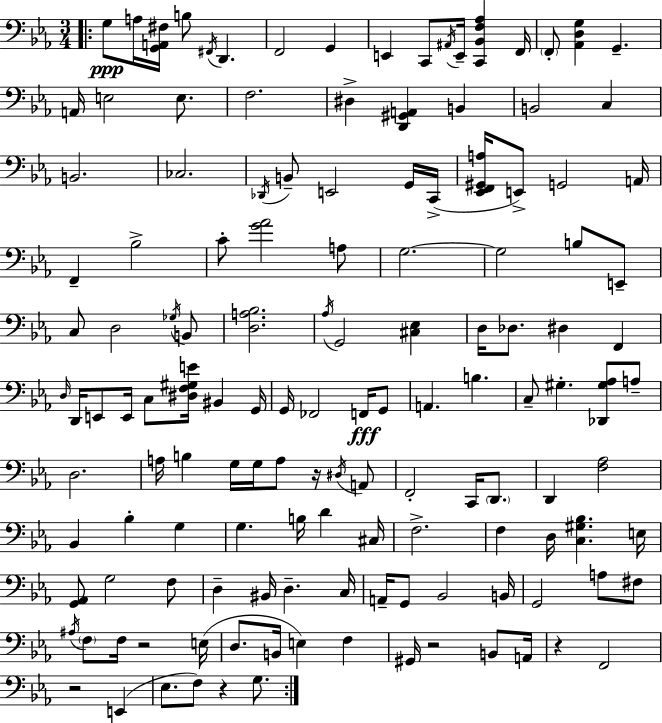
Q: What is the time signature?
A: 3/4